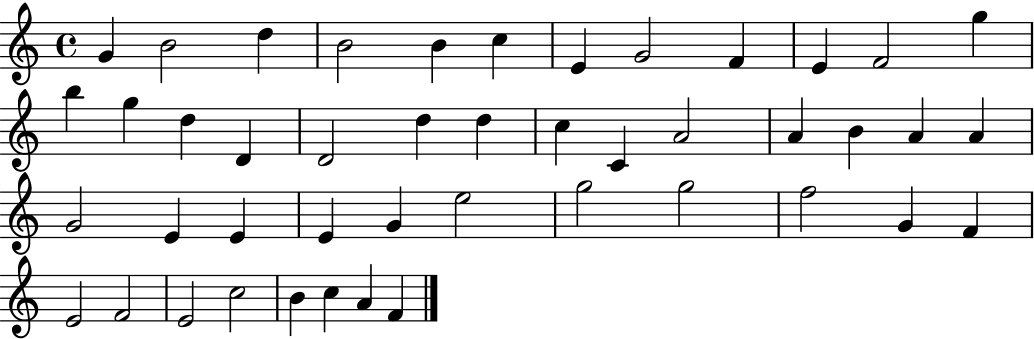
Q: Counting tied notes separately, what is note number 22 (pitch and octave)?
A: A4